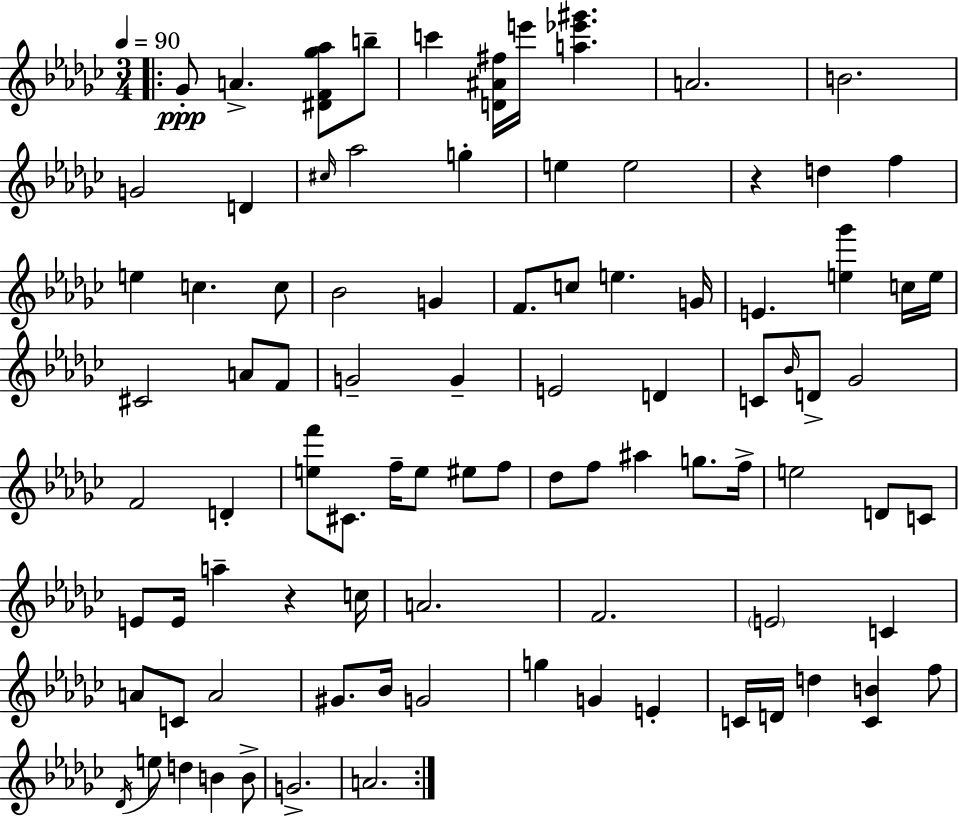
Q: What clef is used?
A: treble